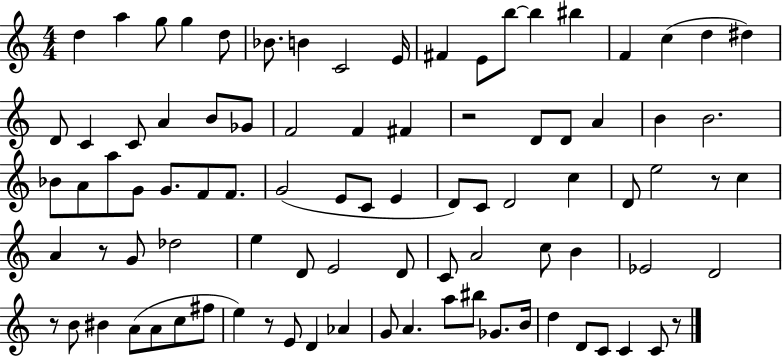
{
  \clef treble
  \numericTimeSignature
  \time 4/4
  \key c \major
  d''4 a''4 g''8 g''4 d''8 | bes'8. b'4 c'2 e'16 | fis'4 e'8 b''8~ b''4 bis''4 | f'4 c''4( d''4 dis''4) | \break d'8 c'4 c'8 a'4 b'8 ges'8 | f'2 f'4 fis'4 | r2 d'8 d'8 a'4 | b'4 b'2. | \break bes'8 a'8 a''8 g'8 g'8. f'8 f'8. | g'2( e'8 c'8 e'4 | d'8) c'8 d'2 c''4 | d'8 e''2 r8 c''4 | \break a'4 r8 g'8 des''2 | e''4 d'8 e'2 d'8 | c'8 a'2 c''8 b'4 | ees'2 d'2 | \break r8 b'8 bis'4 a'8( a'8 c''8 fis''8 | e''4) r8 e'8 d'4 aes'4 | g'8 a'4. a''8 bis''8 ges'8. b'16 | d''4 d'8 c'8 c'4 c'8 r8 | \break \bar "|."
}